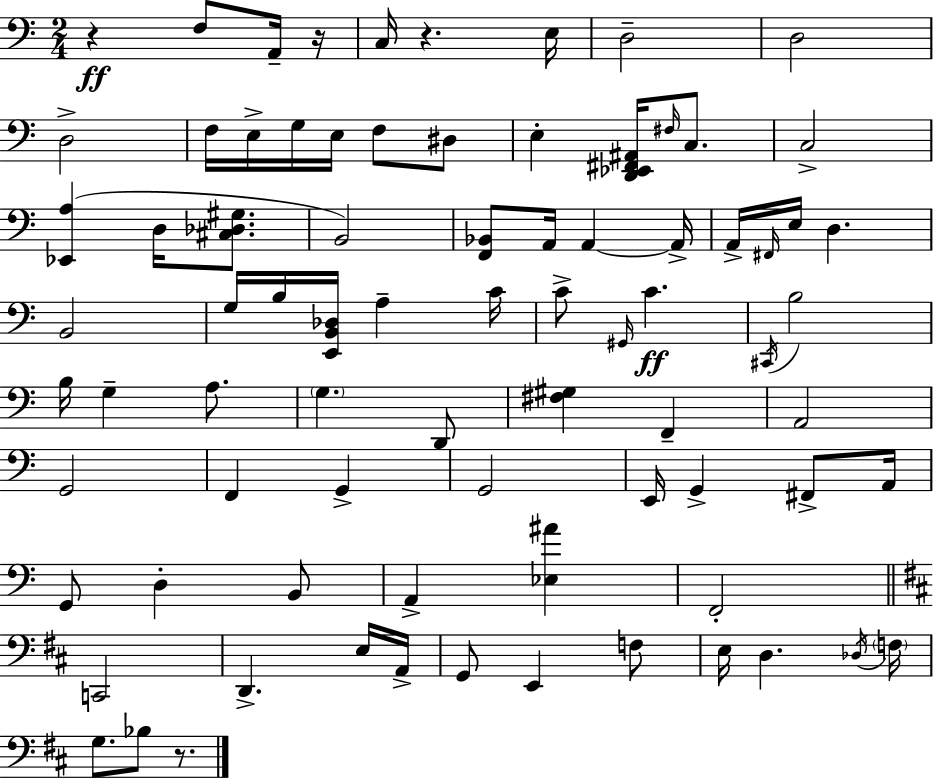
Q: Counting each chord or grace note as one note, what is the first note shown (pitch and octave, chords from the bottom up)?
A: F3